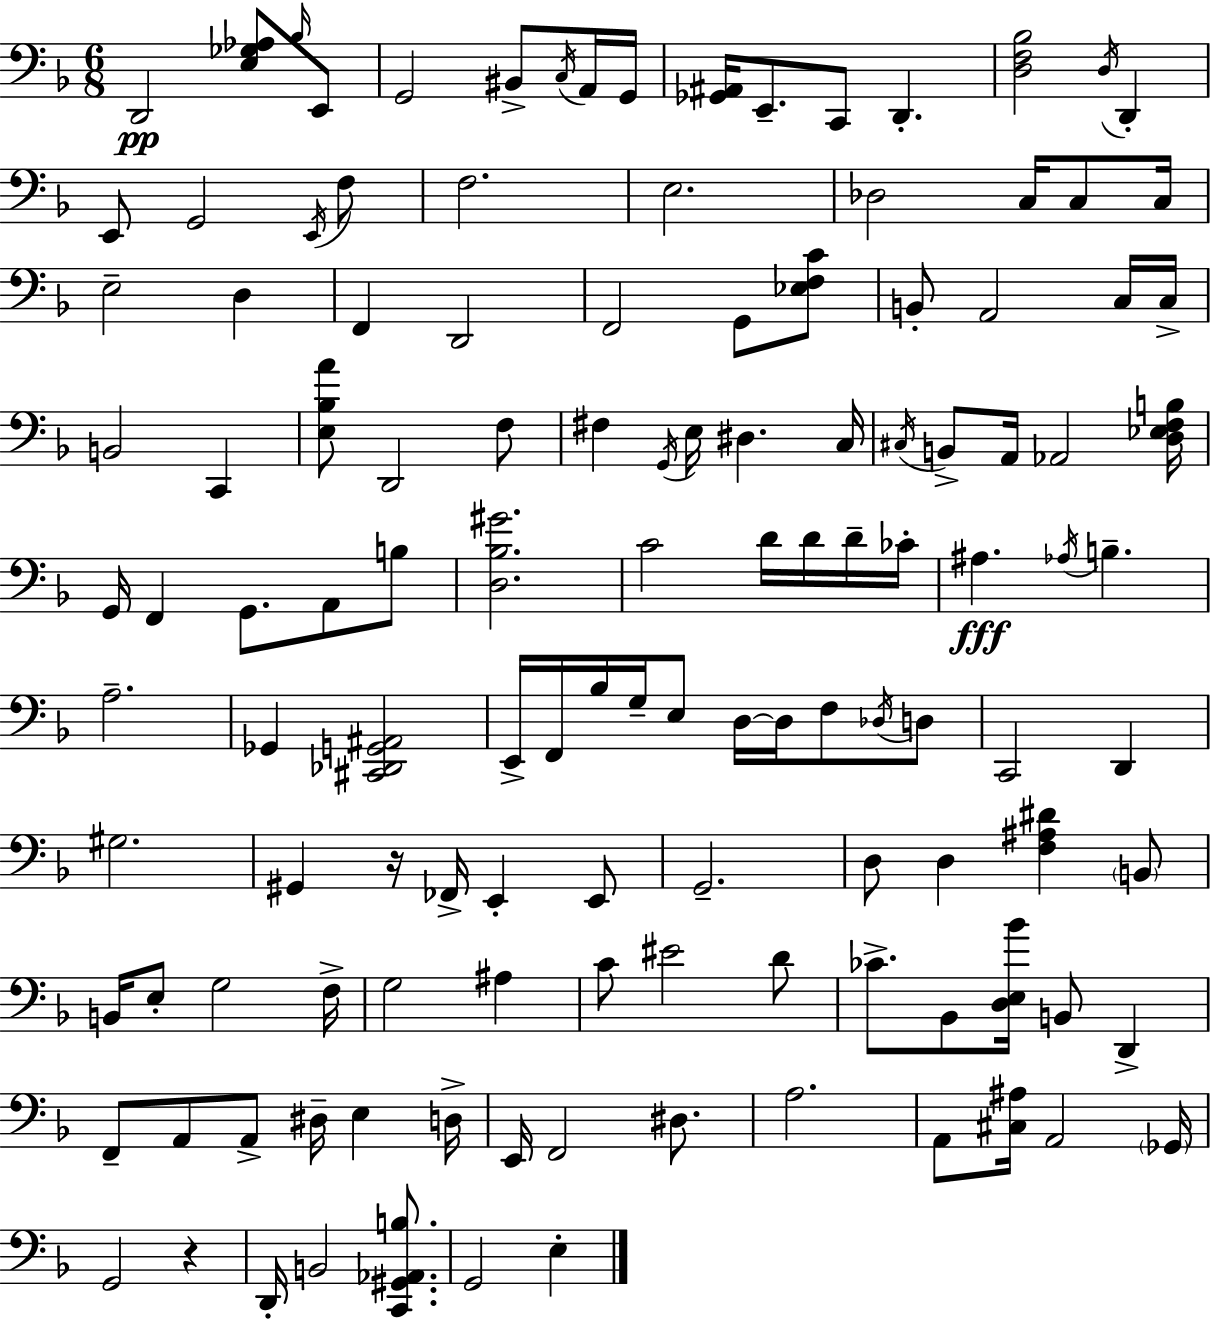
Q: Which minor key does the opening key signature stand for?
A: D minor